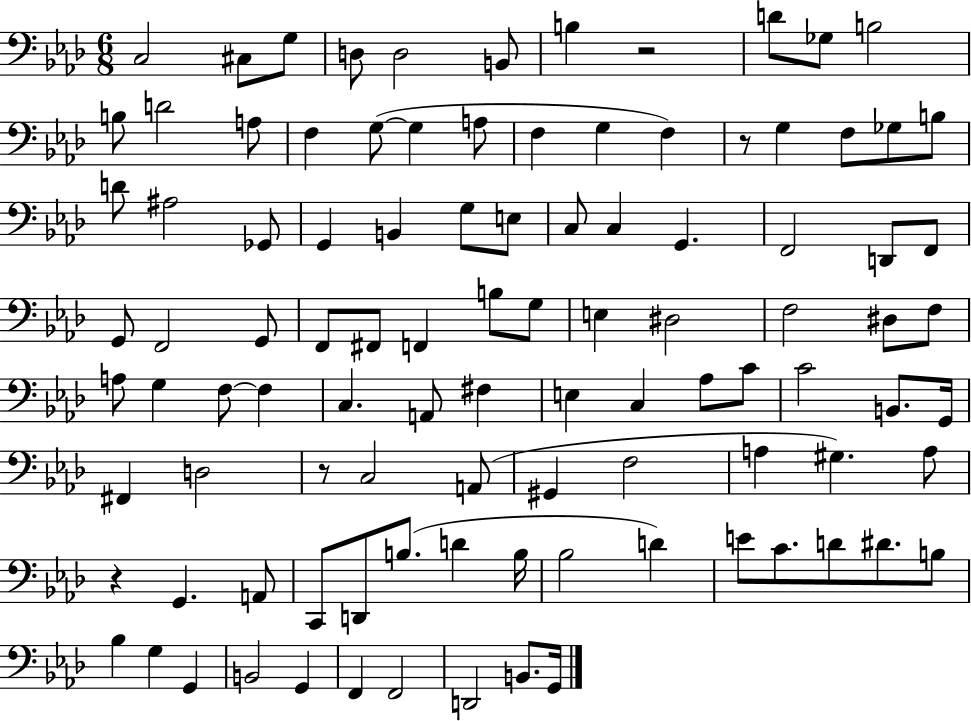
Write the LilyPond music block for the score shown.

{
  \clef bass
  \numericTimeSignature
  \time 6/8
  \key aes \major
  c2 cis8 g8 | d8 d2 b,8 | b4 r2 | d'8 ges8 b2 | \break b8 d'2 a8 | f4 g8~( g4 a8 | f4 g4 f4) | r8 g4 f8 ges8 b8 | \break d'8 ais2 ges,8 | g,4 b,4 g8 e8 | c8 c4 g,4. | f,2 d,8 f,8 | \break g,8 f,2 g,8 | f,8 fis,8 f,4 b8 g8 | e4 dis2 | f2 dis8 f8 | \break a8 g4 f8~ f4 | c4. a,8 fis4 | e4 c4 aes8 c'8 | c'2 b,8. g,16 | \break fis,4 d2 | r8 c2 a,8( | gis,4 f2 | a4 gis4.) a8 | \break r4 g,4. a,8 | c,8 d,8 b8.( d'4 b16 | bes2 d'4) | e'8 c'8. d'8 dis'8. b8 | \break bes4 g4 g,4 | b,2 g,4 | f,4 f,2 | d,2 b,8. g,16 | \break \bar "|."
}